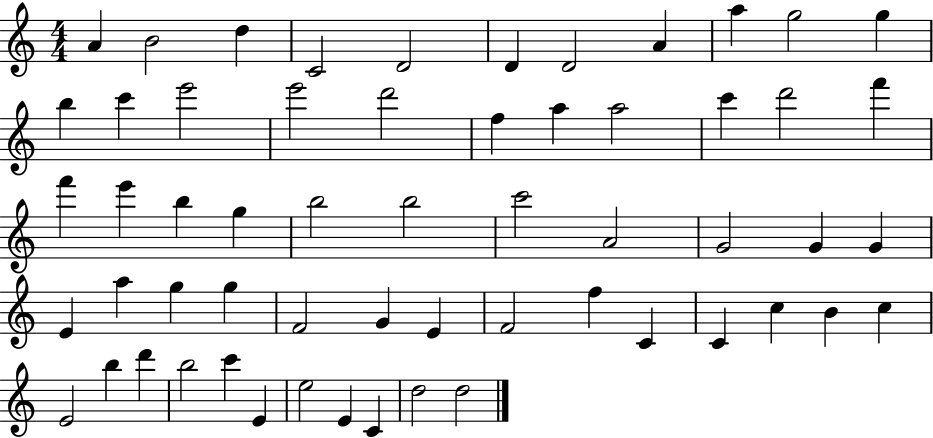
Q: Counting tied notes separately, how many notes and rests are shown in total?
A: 58